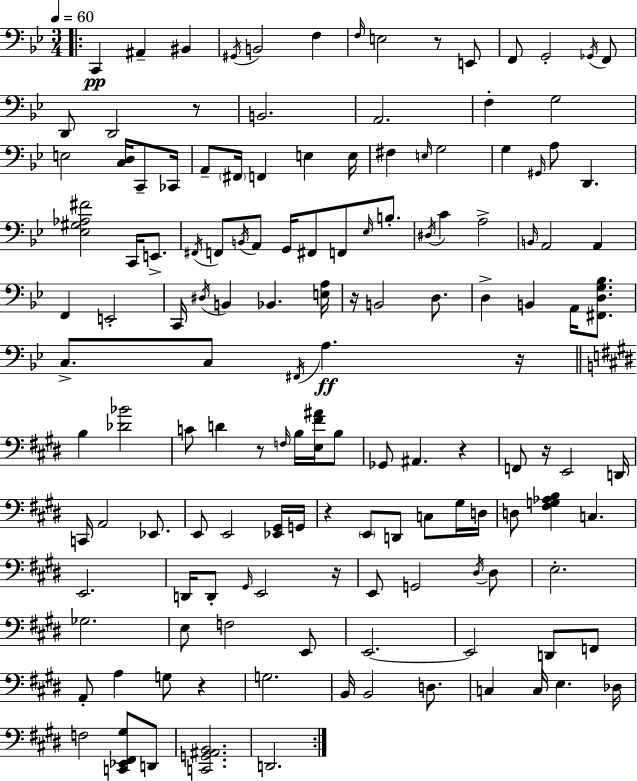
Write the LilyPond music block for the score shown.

{
  \clef bass
  \numericTimeSignature
  \time 3/4
  \key bes \major
  \tempo 4 = 60
  \repeat volta 2 { \bar ".|:" c,4\pp ais,4-- bis,4 | \acciaccatura { gis,16 } b,2 f4 | \grace { f16 } e2 r8 e,8 | f,8 g,2-. \acciaccatura { ges,16 } f,8 | \break d,8 d,2 r8 | b,2. | a,2. | f4-. g2 | \break e2 <c d>16 c,8-- ces,16 | a,8-- \parenthesize fis,16 f,4 e4 e16 | fis4 \grace { e16 } g2 | g4 \grace { gis,16 } a8 d,4. | \break <ees gis aes fis'>2 c,16 e,8.-> | \acciaccatura { fis,16 } f,8 \acciaccatura { b,16 } a,8 g,16 fis,8 f,8 \grace { ees16 } b8.-. | \acciaccatura { dis16 } c'4 a2-> | \grace { b,16 } a,2 a,4 | \break f,4 e,2-. | c,16 \acciaccatura { dis16 } b,4 bes,4. <e a>16 | r16 b,2 d8. | d4-> b,4 a,16 <fis, d g bes>8. | \break c8.-> c8 \acciaccatura { fis,16 }\ff a4. r16 | \bar "||" \break \key e \major b4 <des' bes'>2 | c'8 d'4 r8 \grace { f16 } b16 <e fis' ais'>16 b8 | ges,8 ais,4. r4 | f,8 r16 e,2 d,16 | \break c,16 a,2 ees,8. | e,8 e,2 <ees, gis,>16 g,16 | r4 \parenthesize e,8 d,8 c8 gis16 d16 | d8 <fis g aes b>4 c4. | \break e,2. | d,16 d,8-. \grace { gis,16 } e,2 r16 | e,8 g,2 \acciaccatura { dis16 } dis8 | e2.-. | \break ges2. | e8 f2 e,8 | e,2.~ | e,2 d,8 f,8 | \break a,8-. a4 g8 r4 | g2. | b,16 b,2 d8. | c4 c16 e4. des16 | \break f2 <c, ees, fis, gis>8 d,8 | <c, g, ais, b,>2. | d,2. | }
}